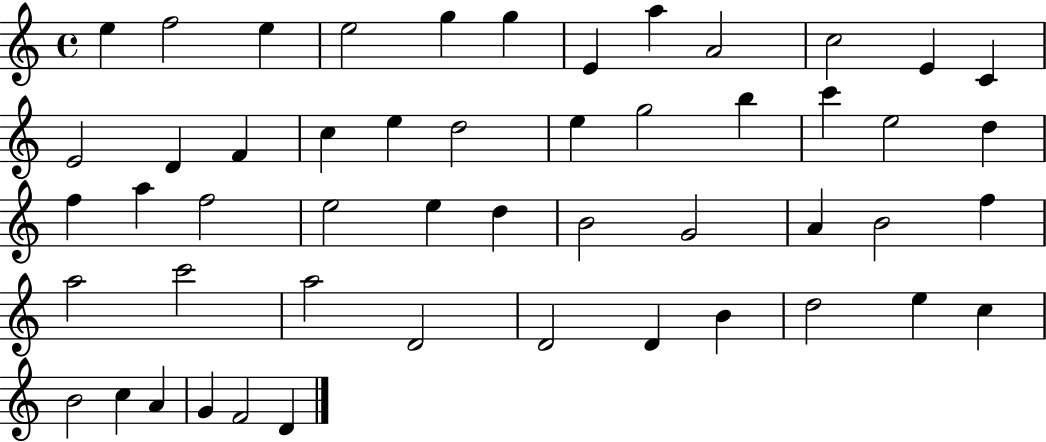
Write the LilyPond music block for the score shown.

{
  \clef treble
  \time 4/4
  \defaultTimeSignature
  \key c \major
  e''4 f''2 e''4 | e''2 g''4 g''4 | e'4 a''4 a'2 | c''2 e'4 c'4 | \break e'2 d'4 f'4 | c''4 e''4 d''2 | e''4 g''2 b''4 | c'''4 e''2 d''4 | \break f''4 a''4 f''2 | e''2 e''4 d''4 | b'2 g'2 | a'4 b'2 f''4 | \break a''2 c'''2 | a''2 d'2 | d'2 d'4 b'4 | d''2 e''4 c''4 | \break b'2 c''4 a'4 | g'4 f'2 d'4 | \bar "|."
}